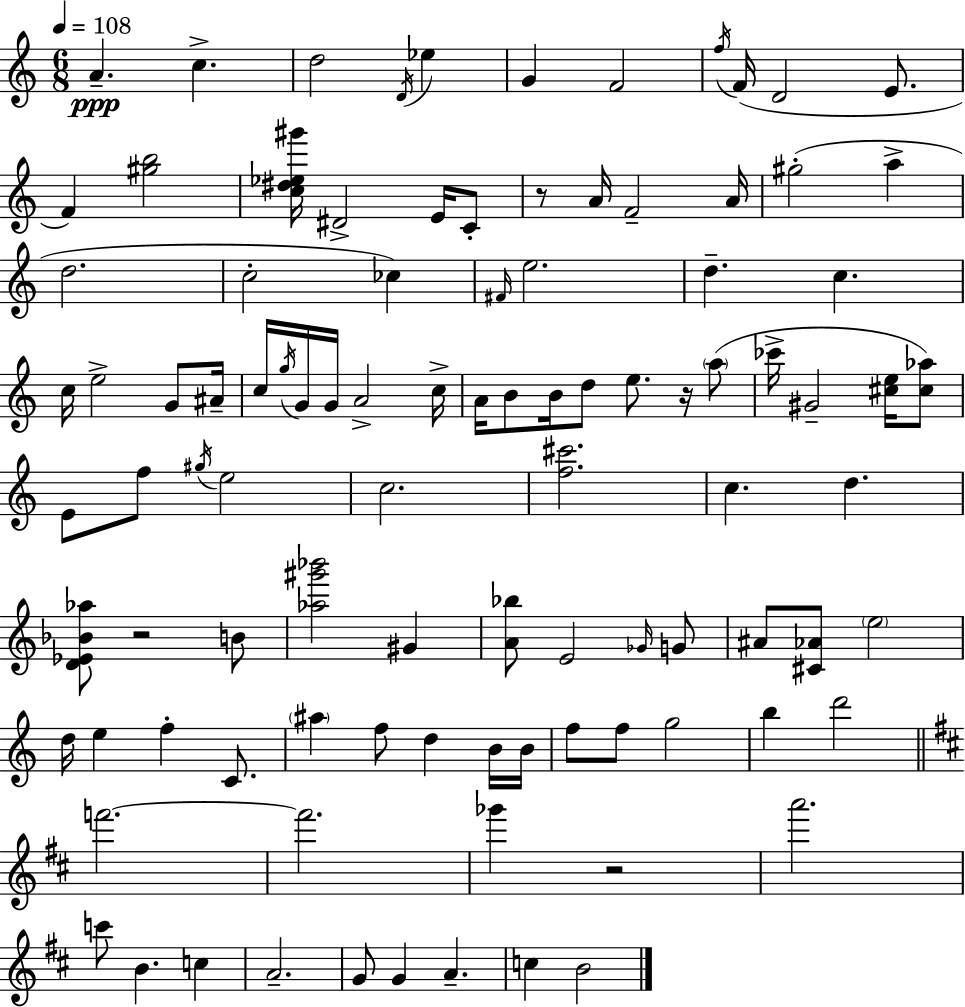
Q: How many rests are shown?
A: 4